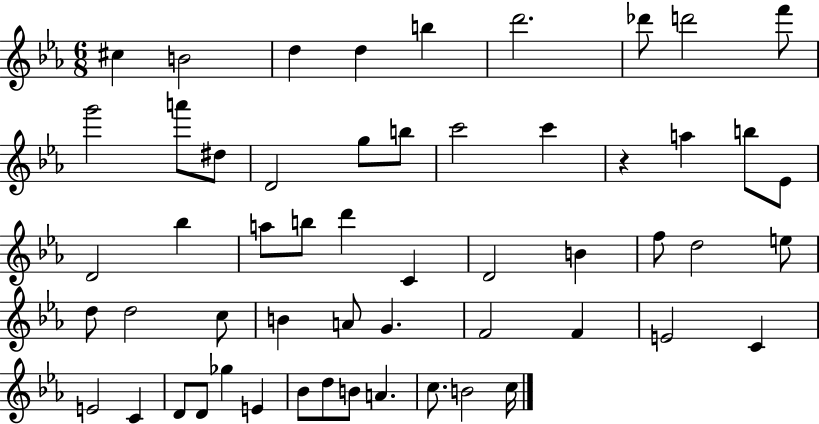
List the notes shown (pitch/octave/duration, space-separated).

C#5/q B4/h D5/q D5/q B5/q D6/h. Db6/e D6/h F6/e G6/h A6/e D#5/e D4/h G5/e B5/e C6/h C6/q R/q A5/q B5/e Eb4/e D4/h Bb5/q A5/e B5/e D6/q C4/q D4/h B4/q F5/e D5/h E5/e D5/e D5/h C5/e B4/q A4/e G4/q. F4/h F4/q E4/h C4/q E4/h C4/q D4/e D4/e Gb5/q E4/q Bb4/e D5/e B4/e A4/q. C5/e. B4/h C5/s